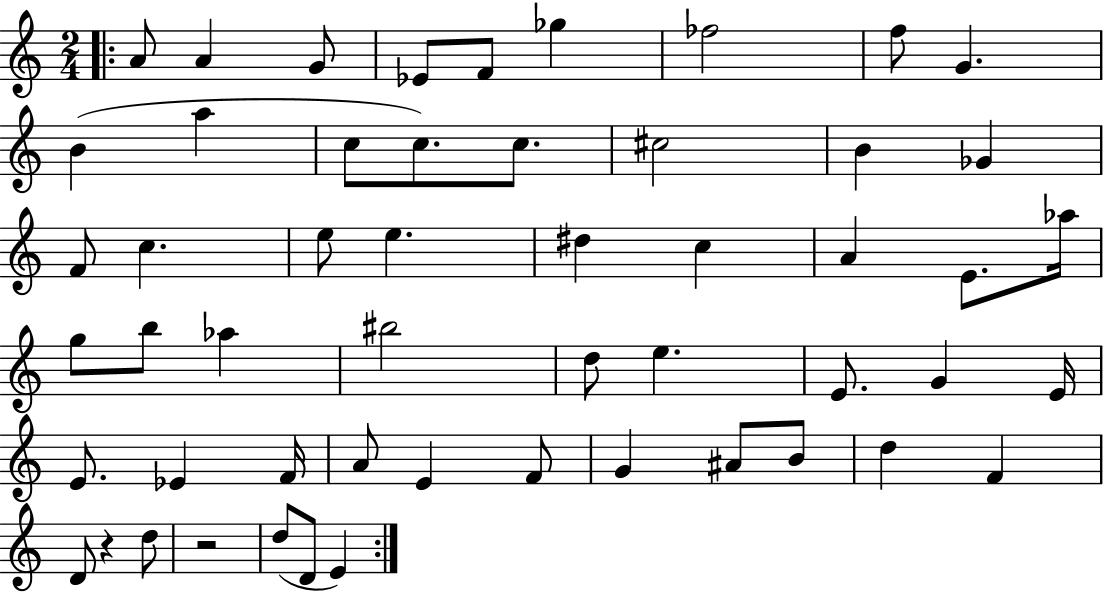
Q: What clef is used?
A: treble